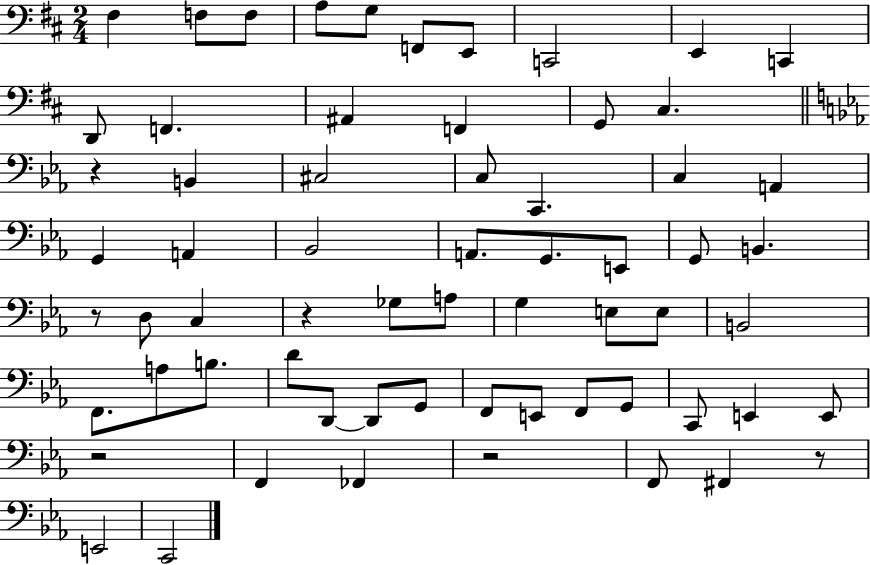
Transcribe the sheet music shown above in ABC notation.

X:1
T:
M:2/4
L:1/8
K:D clef=bass
F,2 =F, =F, | A, G, =F,, E,, | =C,,4 | E,,2 =C,,2 |
D,, =F,,3 | ^A,,2 =F,,2 | G,, C,3 ||
K:Eb clef=bass
z2 =B,,2 | ^C,4 | C, C,,3 | C,2 =A,,2 |
G,,2 =A,,2 | B,,4 | =A,,3/2 G,,3/2 =E,, | G,, =B,,3 |
z D, C,2 | z2 _G, =A, | G,2 =E, =E, | =B,,4 |
F,,3/2 =A, =B,3/2 | D D,,- D,, G,, | F,, =E,, F,, G,, | C,, =E,,2 =E,, |
z4 | F,,2 _F,,2 | z4 | F,, ^F,,2 z |
=E,,4 | C,,4 |]